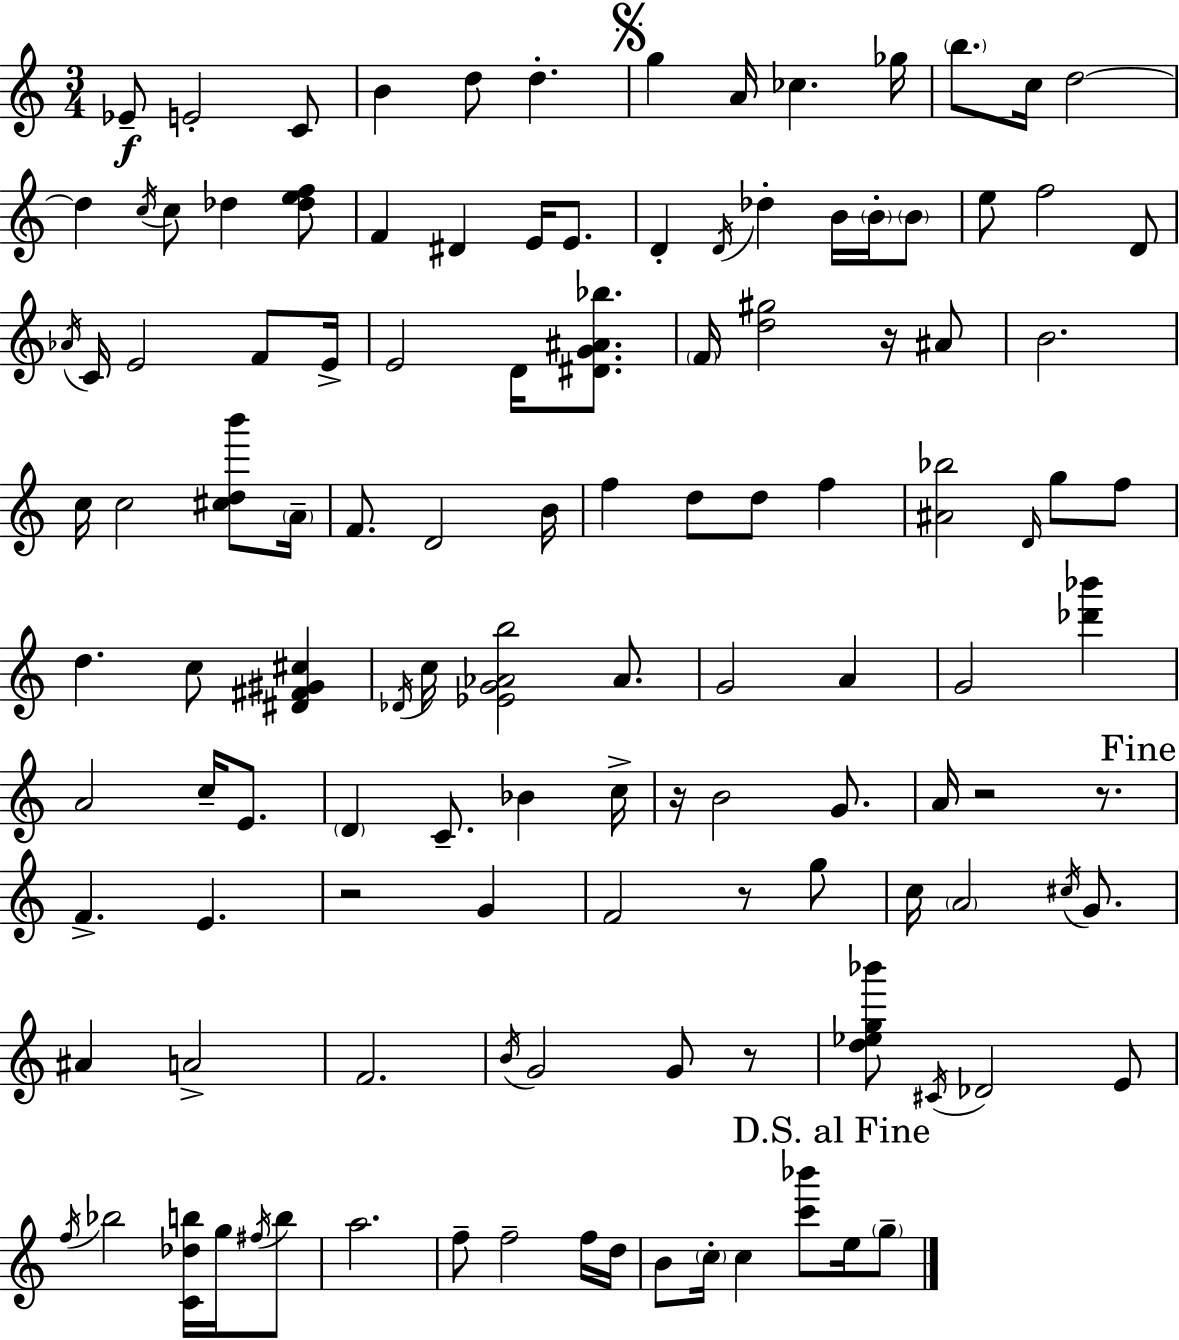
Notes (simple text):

Eb4/e E4/h C4/e B4/q D5/e D5/q. G5/q A4/s Cb5/q. Gb5/s B5/e. C5/s D5/h D5/q {C5/s} C5/e Db5/q [Db5,E5,F5]/e F4/q D#4/q E4/s E4/e. D4/q {D4/s} Db5/q B4/s B4/s B4/e E5/e F5/h D4/e {Ab4/s} C4/s E4/h F4/e E4/s E4/h D4/s [D#4,G4,A#4,Bb5]/e. F4/s [D5,G#5]/h R/s A#4/e B4/h. C5/s C5/h [C#5,D5,B6]/e A4/s F4/e. D4/h B4/s F5/q D5/e D5/e F5/q [A#4,Bb5]/h {D4/s} G5/e F5/e D5/q. C5/e [D#4,F#4,G#4,C#5]/q {Db4/s} C5/s [Eb4,G4,Ab4,B5]/h Ab4/e. G4/h A4/q G4/h [Db6,Bb6]/q A4/h C5/s E4/e. D4/q C4/e. Bb4/q C5/s R/s B4/h G4/e. A4/s R/h R/e. F4/q. E4/q. R/h G4/q F4/h R/e G5/e C5/s A4/h {C#5/s} G4/e. A#4/q A4/h F4/h. {B4/s} G4/h G4/e R/e [D5,Eb5,G5,Bb6]/e {C#4/s} Db4/h E4/e {F5/s} Bb5/h [C4,Db5,B5]/s G5/s {F#5/s} B5/e A5/h. F5/e F5/h F5/s D5/s B4/e C5/s C5/q [C6,Bb6]/e E5/s G5/e